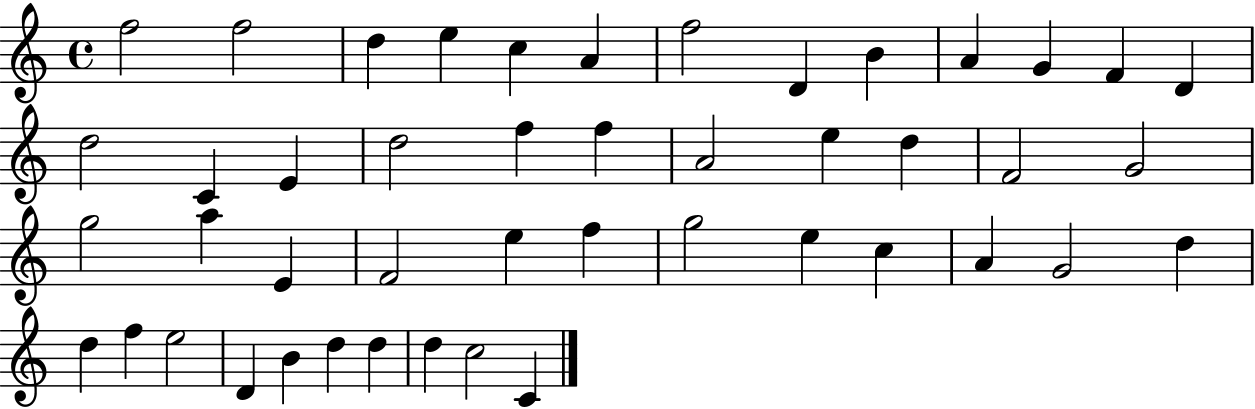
F5/h F5/h D5/q E5/q C5/q A4/q F5/h D4/q B4/q A4/q G4/q F4/q D4/q D5/h C4/q E4/q D5/h F5/q F5/q A4/h E5/q D5/q F4/h G4/h G5/h A5/q E4/q F4/h E5/q F5/q G5/h E5/q C5/q A4/q G4/h D5/q D5/q F5/q E5/h D4/q B4/q D5/q D5/q D5/q C5/h C4/q